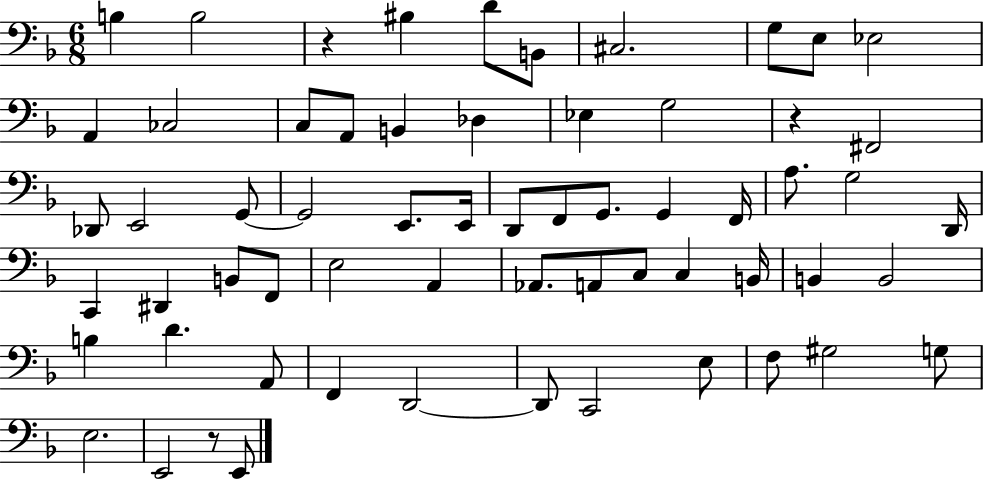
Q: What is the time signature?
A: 6/8